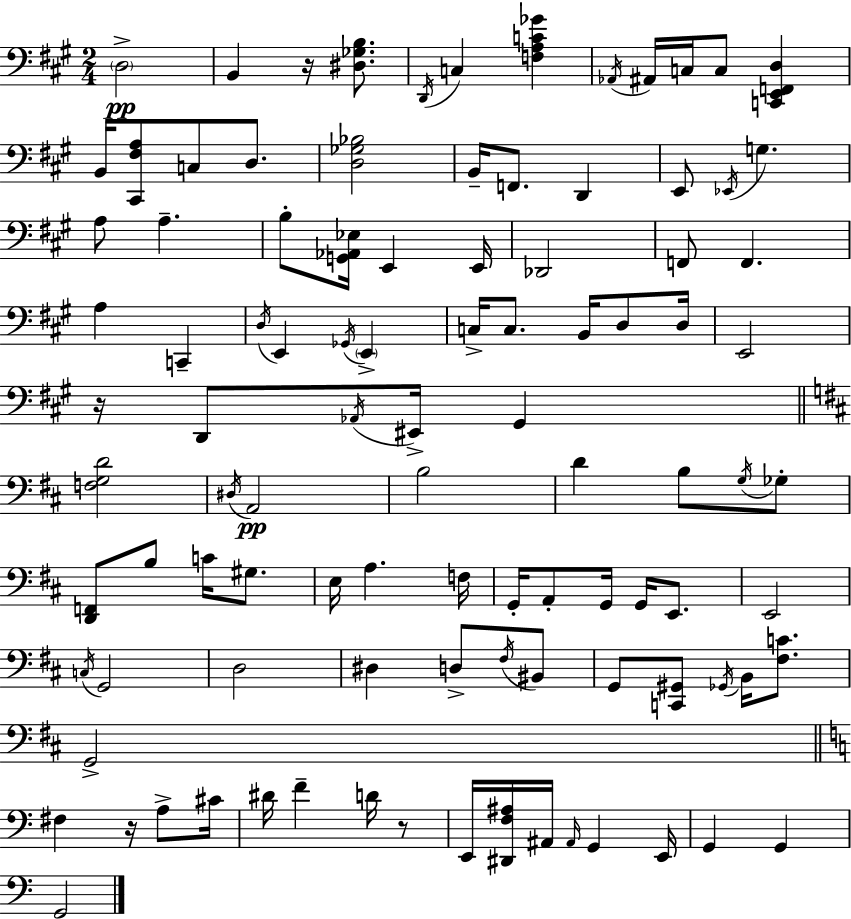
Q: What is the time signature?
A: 2/4